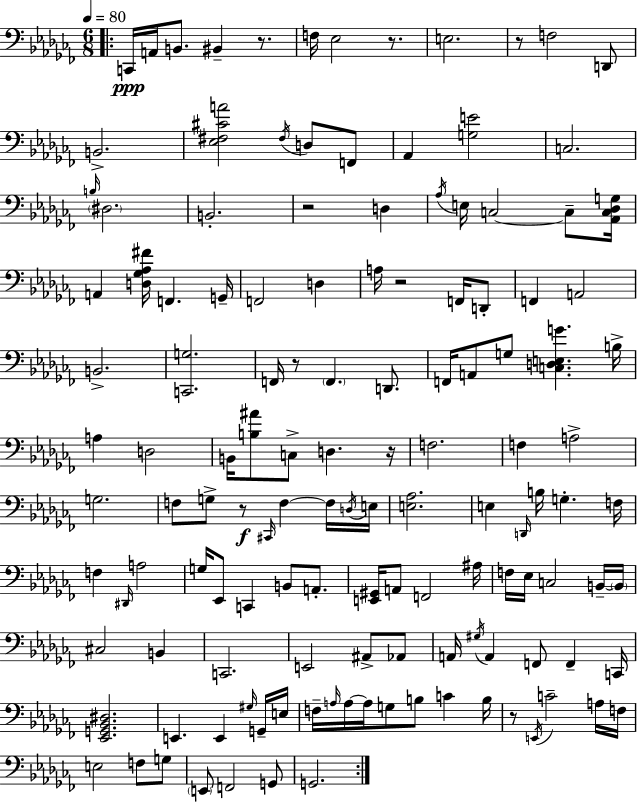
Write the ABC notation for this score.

X:1
T:
M:6/8
L:1/8
Q:1/4=80
K:Abm clef=bass
|: !ppp!=C,,/2 =A,,/2 =B,,3/2 !tenuto!^B,,2 z3/2 | =F,/2 E,4 z3/2 | =E,6 | z =F,4 =D,, |
!accent!=B,,6 | [E,^F,^C=A]4 {/^F,/2} =D, =F,, | A,,2 [=G,=E]4 | =C,6 |
{=B,/2} ^D,6 | .=B,,6 | z4 =D,2 | {/A,/2} =E,/2 =C,4- !tenuto!=C, [A,,=C,D,=G,]/2 |
=A,,2 [=D,G,_A,^F]/2 =F,,3 !tenuto!=G,,/2 | =F,,4 =D,2 | =A,/2 z4 =F,,/2 .=D,, | =F,,2 =A,,4 |
!accent!=B,,6 | [=C,,=G,]6 | =F,,/2 z =F,,3 =D,,3/2 | =F,,/2 =A,, =G, [=C,=D,=E,=G]3 !accent!=B,/2 |
=A,2 =D,4 | =B,,/2 [=B,^A] !accent!=C, =D,3 z/2 | =F,6 | =F,2 !accent!=A,4 |
=G,6 | =F, !accent!=G, !f!z {^C,,/2} =F,2- =F,/2 {/=D,/2} =E,/2 | [=E,A,]6 | =E,2 {=D,,/2} =B,/2 .=G,3 =F,/2 |
=F,2 {^D,,/2} =A,4 | =G,/2 E,, =C,,2 =B,, .=A,,3/2 | [=E,,^G,,]/2 =A,, =F,,4 ^A,/2 | =F,/2 E,/2 =C,4 !tenuto!=B,,/2- =B,,/2 |
^C,4 =B,,2 | =C,,6 | =E,,4 !accent!^A,, _A,, | =A,,/2 {/^G,/2} =A,,2 =F,, !tenuto!=F,,2 =C,,/2 |
[E,,=G,,B,,^D,]6 | =E,,3 =E,,2 {^G,/2} !tenuto!=G,,/2 =E,/2 | !tenuto!=F,/2 {=A,/2} =A,/2- =A,/2 =G, =B, =C2 =B,/2 | z {/=E,,/2} !tenuto!=C4 =A,/2 =F,/2 |
=E,4 =F, =G, | =E,, =F,,4 =G,, | =G,,6 :|